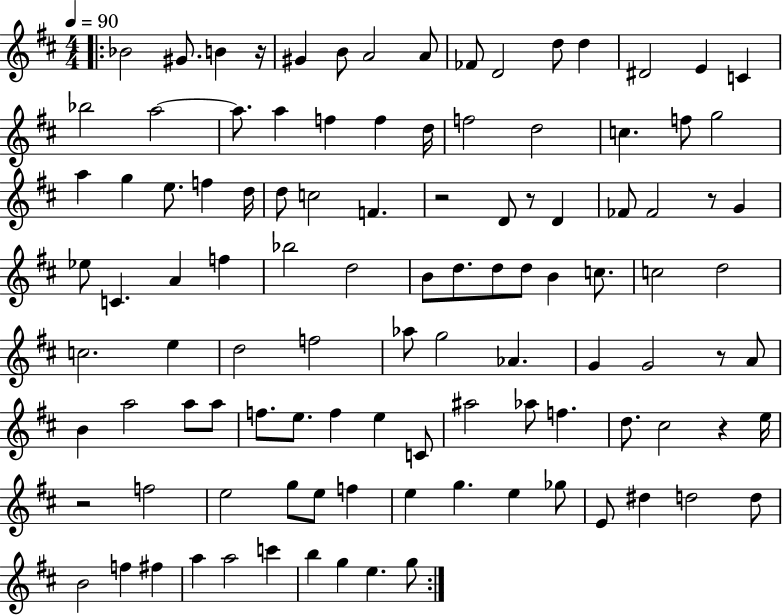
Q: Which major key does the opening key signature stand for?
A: D major